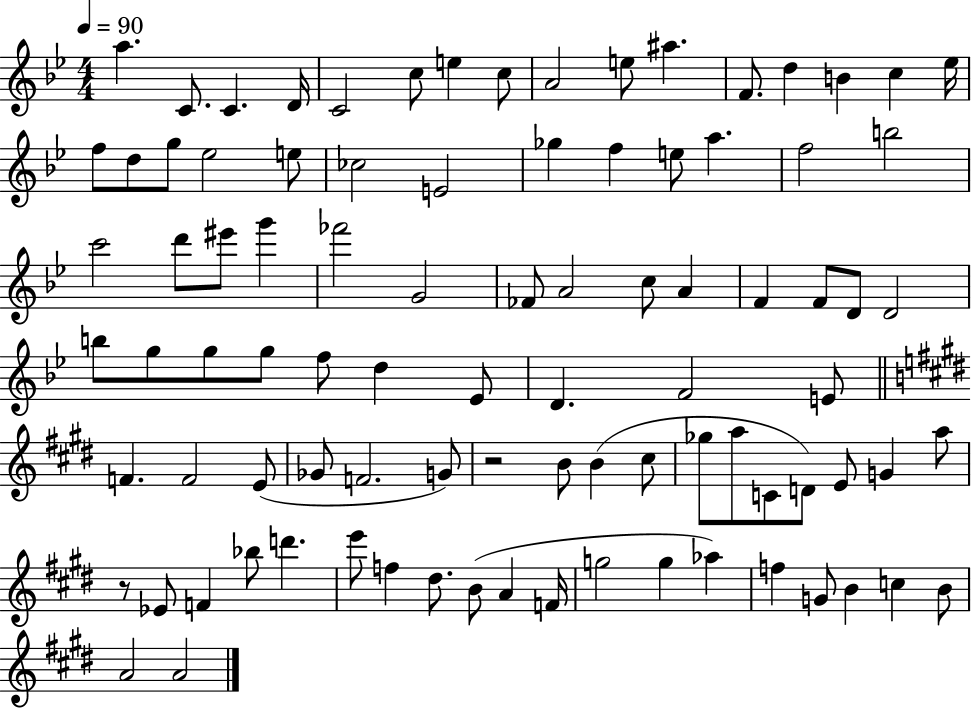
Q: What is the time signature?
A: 4/4